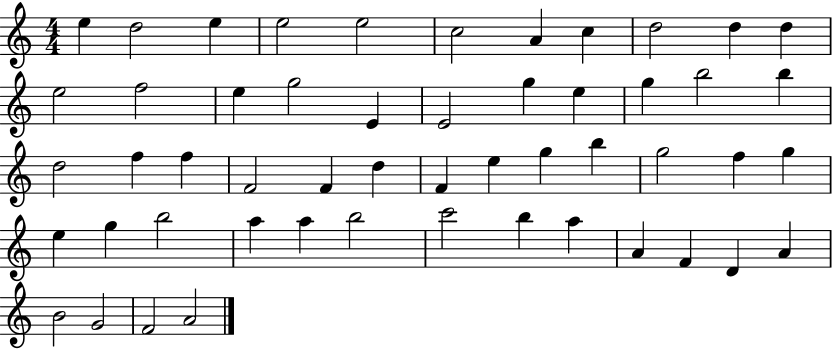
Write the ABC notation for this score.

X:1
T:
M:4/4
L:1/8
K:C
e2 d4 e2 | e4 e4 | c4 A2 c2 | d4 d2 d2 |
e4 f4 | e2 g4 E2 | E4 g2 e2 | g2 b4 b2 |
d4 f2 f2 | F4 F2 d2 | F2 e2 g2 b2 | g4 f2 g2 |
e2 g2 b4 | a2 a2 b4 | c'4 b2 a2 | A2 F2 D2 A2 |
B4 G4 | F4 A4 |]